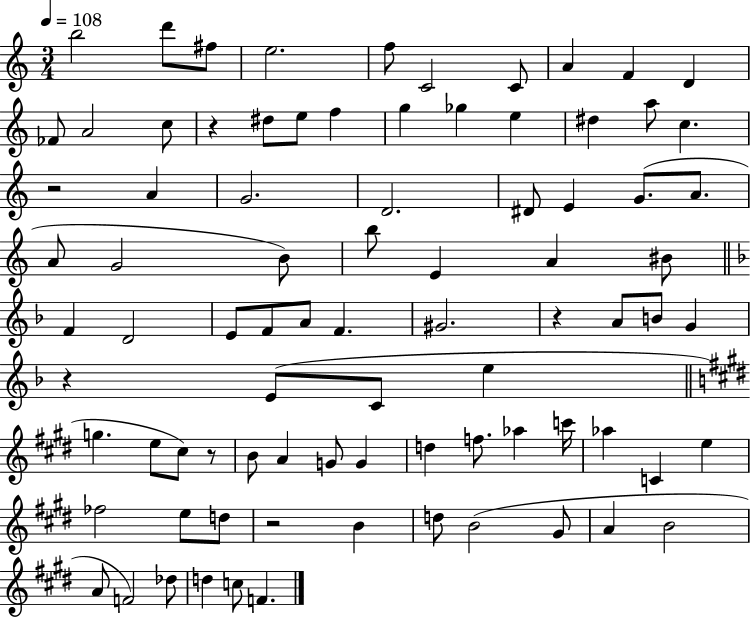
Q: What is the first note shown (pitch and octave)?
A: B5